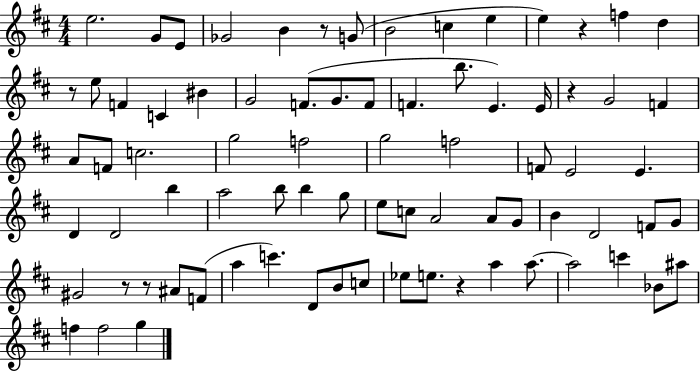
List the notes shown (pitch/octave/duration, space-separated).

E5/h. G4/e E4/e Gb4/h B4/q R/e G4/e B4/h C5/q E5/q E5/q R/q F5/q D5/q R/e E5/e F4/q C4/q B#4/q G4/h F4/e. G4/e. F4/e F4/q. B5/e. E4/q. E4/s R/q G4/h F4/q A4/e F4/e C5/h. G5/h F5/h G5/h F5/h F4/e E4/h E4/q. D4/q D4/h B5/q A5/h B5/e B5/q G5/e E5/e C5/e A4/h A4/e G4/e B4/q D4/h F4/e G4/e G#4/h R/e R/e A#4/e F4/e A5/q C6/q. D4/e B4/e C5/e Eb5/e E5/e. R/q A5/q A5/e. A5/h C6/q Bb4/e A#5/e F5/q F5/h G5/q